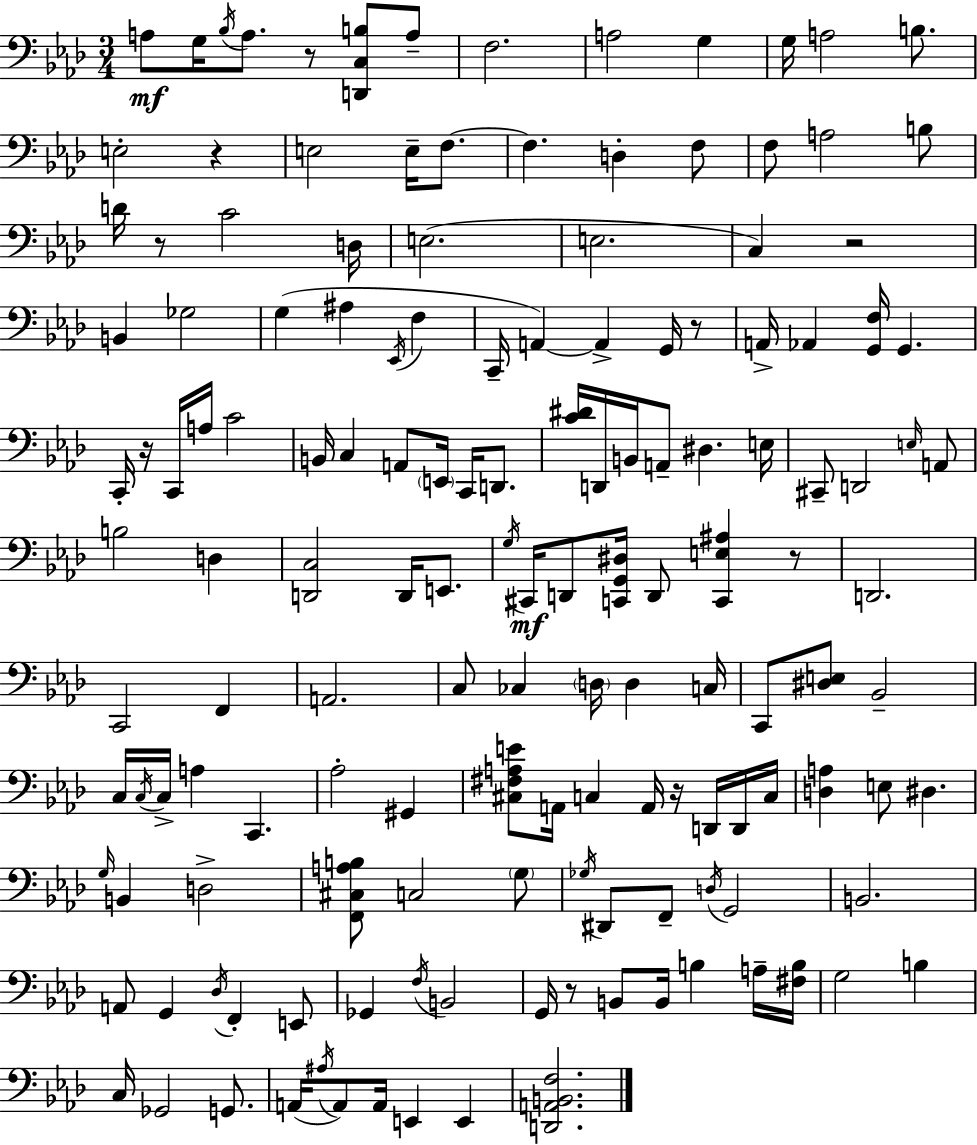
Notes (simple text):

A3/e G3/s {Bb3/s} A3/e. R/e [D2,C3,B3]/e A3/e F3/h. A3/h G3/q G3/s A3/h B3/e. E3/h R/q E3/h E3/s F3/e. F3/q. D3/q F3/e F3/e A3/h B3/e D4/s R/e C4/h D3/s E3/h. E3/h. C3/q R/h B2/q Gb3/h G3/q A#3/q {Eb2/s} F3/q C2/s A2/q A2/q G2/s R/e A2/s Ab2/q [G2,F3]/s G2/q. C2/s R/s C2/s A3/s C4/h B2/s C3/q A2/e E2/s C2/s D2/e. [C4,D#4]/s D2/s B2/s A2/e D#3/q. E3/s C#2/e D2/h {E3/s} A2/e B3/h D3/q [D2,C3]/h D2/s E2/e. {G3/s} C#2/s D2/e [C2,G2,D#3]/s D2/e [C2,E3,A#3]/q R/e D2/h. C2/h F2/q A2/h. C3/e Cb3/q D3/s D3/q C3/s C2/e [D#3,E3]/e Bb2/h C3/s {C3/s} C3/s A3/q C2/q. Ab3/h G#2/q [C#3,F#3,A3,E4]/e A2/s C3/q A2/s R/s D2/s D2/s C3/s [D3,A3]/q E3/e D#3/q. {G3/s} B2/q D3/h [F2,C#3,A3,B3]/e C3/h G3/e {Gb3/s} D#2/e F2/e {D3/s} G2/h B2/h. A2/e G2/q {Db3/s} F2/q E2/e Gb2/q {F3/s} B2/h G2/s R/e B2/e B2/s B3/q A3/s [F#3,B3]/s G3/h B3/q C3/s Gb2/h G2/e. A2/s {A#3/s} A2/e A2/s E2/q E2/q [D2,A2,B2,F3]/h.